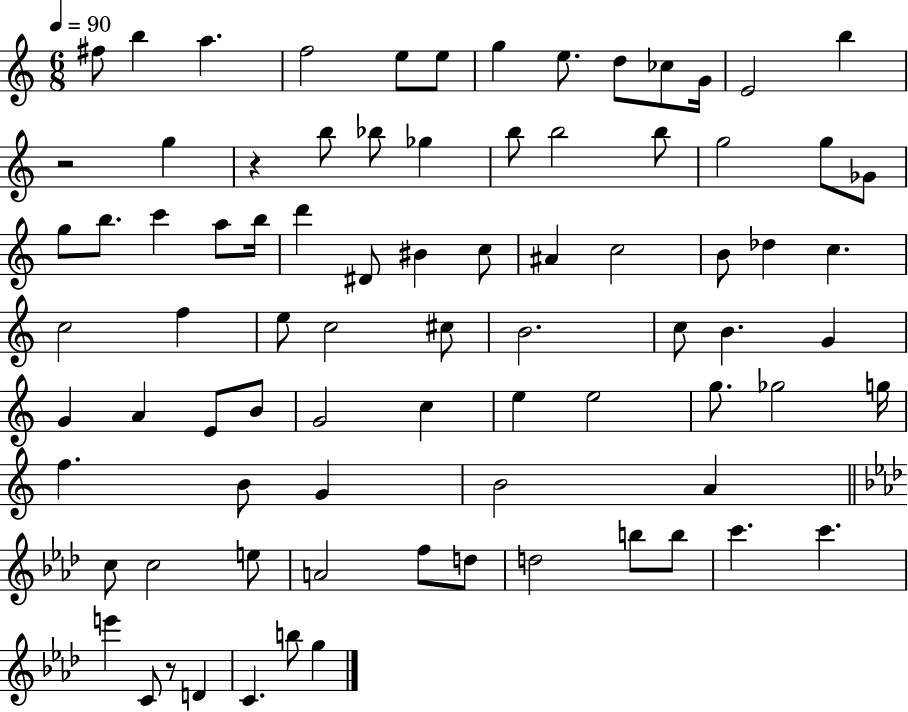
{
  \clef treble
  \numericTimeSignature
  \time 6/8
  \key c \major
  \tempo 4 = 90
  fis''8 b''4 a''4. | f''2 e''8 e''8 | g''4 e''8. d''8 ces''8 g'16 | e'2 b''4 | \break r2 g''4 | r4 b''8 bes''8 ges''4 | b''8 b''2 b''8 | g''2 g''8 ges'8 | \break g''8 b''8. c'''4 a''8 b''16 | d'''4 dis'8 bis'4 c''8 | ais'4 c''2 | b'8 des''4 c''4. | \break c''2 f''4 | e''8 c''2 cis''8 | b'2. | c''8 b'4. g'4 | \break g'4 a'4 e'8 b'8 | g'2 c''4 | e''4 e''2 | g''8. ges''2 g''16 | \break f''4. b'8 g'4 | b'2 a'4 | \bar "||" \break \key f \minor c''8 c''2 e''8 | a'2 f''8 d''8 | d''2 b''8 b''8 | c'''4. c'''4. | \break e'''4 c'8 r8 d'4 | c'4. b''8 g''4 | \bar "|."
}